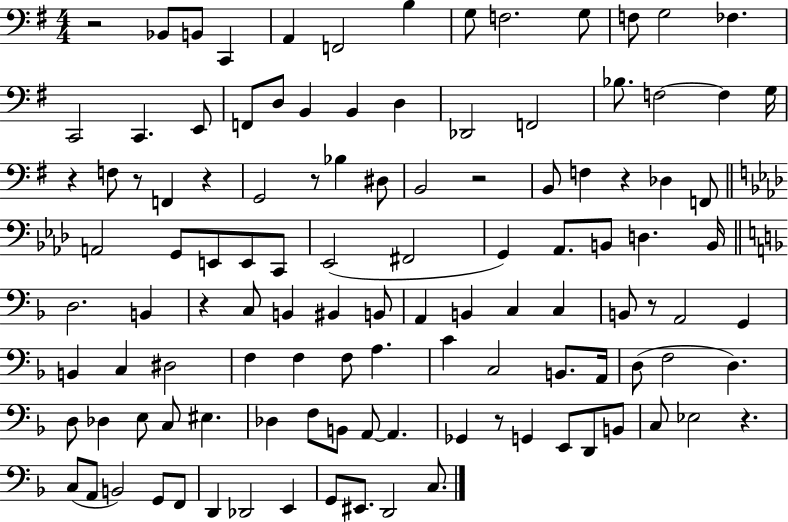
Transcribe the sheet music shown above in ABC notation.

X:1
T:
M:4/4
L:1/8
K:G clef=bass
z4 _B,, =B,, C,,2 | A,,2 =F,,4 B,2 | G, =F,6 G, | =F, G,4 _F,3 |
C,,4 C,,3 E,, | =F,, D, B,,2 B,,2 D,2 | _D,,4 =F,,4 | _B,3/2 =F,4- =F,2 G,/2 |
z2 =F, z =F,,2 z2 | G,,4 z _B,2 ^D, | B,,4 z4 | B,, =F,2 z2 _D,2 =F,, ||
K:Fm clef=bass
=A,,4 G,, =E,, =E,, C,, | (E,,4 ^F,,4 | G,,2) A,,3/2 =B,, =D,3 =B,,/2 ||
K:F clef=bass
D,6 =B,,2 | z2 C, =B,,2 ^B,,2 =B,, | A,,2 =B,,2 C,2 C,2 | =B,, z A,,4 G,,2 |
=B,,2 C,2 ^D,4 | F,2 F,2 F, A,3 | C2 C,4 =B,,3/2 A,,/2 | (D, F,4 D,3) |
D, _D,2 E, C, ^E,3 | _D,2 F, =B,, A,,- A,,3 | _G,,2 z =G,,2 E,, D,, =B,, | C, _E,4 z3 |
(C, A,, =B,,4) G,, F,, | D,,2 _D,,4 E,,2 | G,, ^E,,3/2 D,,4 C,3/2 |]